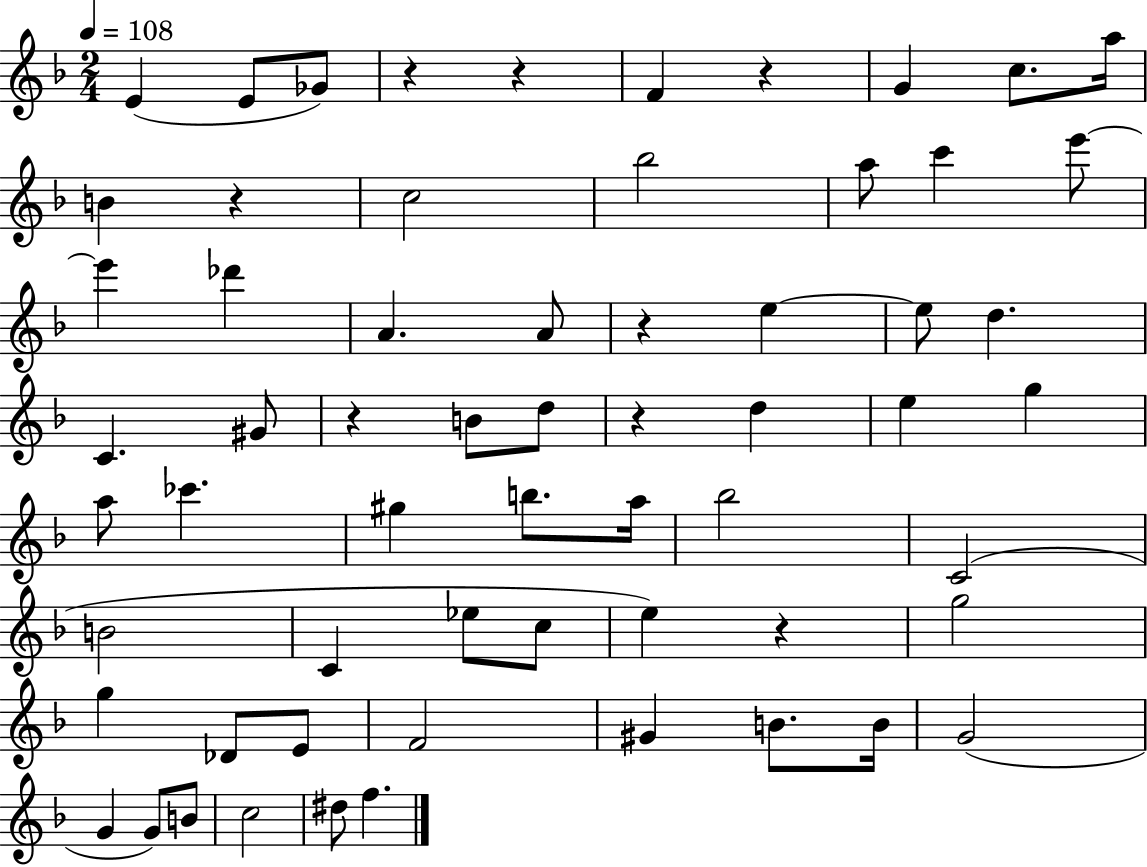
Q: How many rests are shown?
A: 8